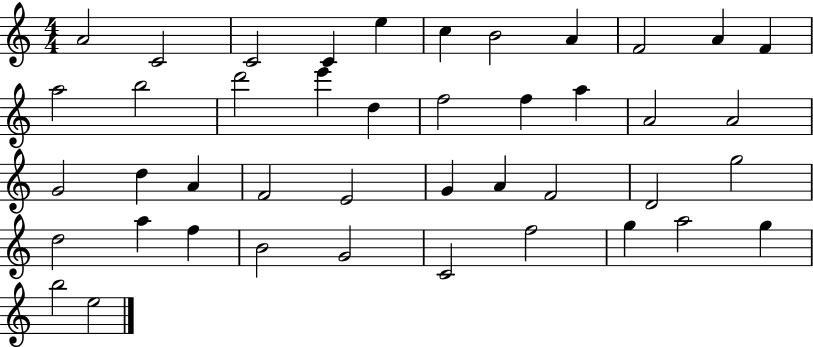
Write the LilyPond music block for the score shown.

{
  \clef treble
  \numericTimeSignature
  \time 4/4
  \key c \major
  a'2 c'2 | c'2 c'4 e''4 | c''4 b'2 a'4 | f'2 a'4 f'4 | \break a''2 b''2 | d'''2 e'''4 d''4 | f''2 f''4 a''4 | a'2 a'2 | \break g'2 d''4 a'4 | f'2 e'2 | g'4 a'4 f'2 | d'2 g''2 | \break d''2 a''4 f''4 | b'2 g'2 | c'2 f''2 | g''4 a''2 g''4 | \break b''2 e''2 | \bar "|."
}